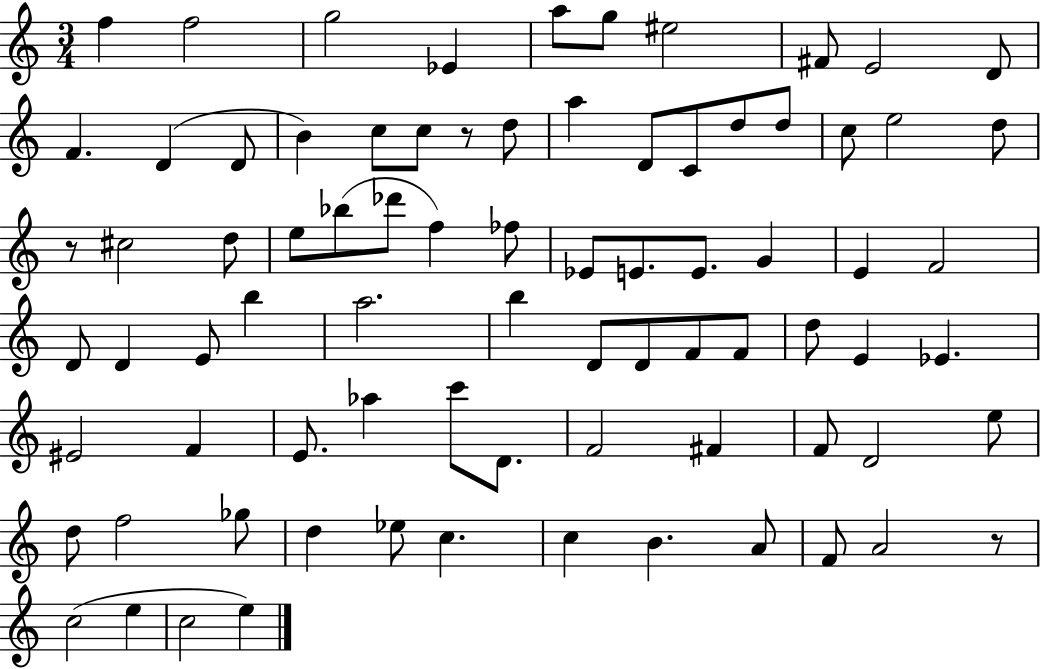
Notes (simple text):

F5/q F5/h G5/h Eb4/q A5/e G5/e E#5/h F#4/e E4/h D4/e F4/q. D4/q D4/e B4/q C5/e C5/e R/e D5/e A5/q D4/e C4/e D5/e D5/e C5/e E5/h D5/e R/e C#5/h D5/e E5/e Bb5/e Db6/e F5/q Fb5/e Eb4/e E4/e. E4/e. G4/q E4/q F4/h D4/e D4/q E4/e B5/q A5/h. B5/q D4/e D4/e F4/e F4/e D5/e E4/q Eb4/q. E#4/h F4/q E4/e. Ab5/q C6/e D4/e. F4/h F#4/q F4/e D4/h E5/e D5/e F5/h Gb5/e D5/q Eb5/e C5/q. C5/q B4/q. A4/e F4/e A4/h R/e C5/h E5/q C5/h E5/q